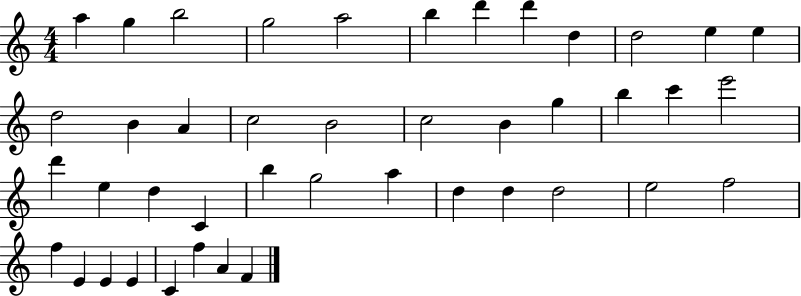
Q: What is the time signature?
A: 4/4